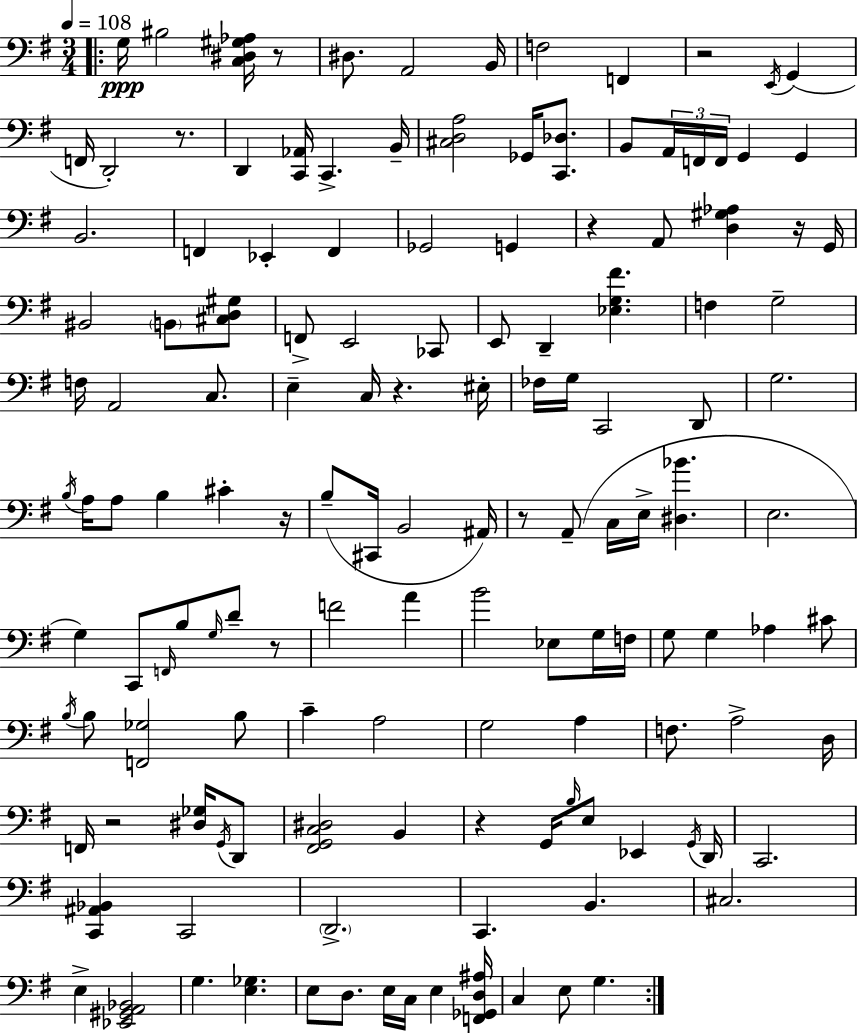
G3/s B#3/h [C3,D#3,G#3,Ab3]/s R/e D#3/e. A2/h B2/s F3/h F2/q R/h {E2/s} G2/q F2/s D2/h R/e. D2/q [C2,Ab2]/s C2/q. B2/s [C#3,D3,A3]/h Gb2/s [C2,Db3]/e. B2/e 3(A2/s F2/s F2/s) G2/q G2/q B2/h. F2/q Eb2/q F2/q Gb2/h G2/q R/q A2/e [D3,G#3,Ab3]/q R/s G2/s B#2/h B2/e [C#3,D3,G#3]/e F2/e E2/h Cb2/e E2/e D2/q [Eb3,G3,F#4]/q. F3/q G3/h F3/s A2/h C3/e. E3/q C3/s R/q. E#3/s Fb3/s G3/s C2/h D2/e G3/h. {B3/s} A3/s A3/e B3/q C#4/q R/s B3/e C#2/s B2/h A#2/s R/e A2/e C3/s E3/s [D#3,Bb4]/q. E3/h. G3/q C2/e {F2/s} B3/e {G3/s} D4/e R/e F4/h A4/q B4/h Eb3/e G3/s F3/s G3/e G3/q Ab3/q C#4/e {B3/s} B3/e [F2,Gb3]/h B3/e C4/q A3/h G3/h A3/q F3/e. A3/h D3/s F2/s R/h [D#3,Gb3]/s {G2/s} D2/e [F#2,G2,C3,D#3]/h B2/q R/q G2/s {B3/s} E3/e Eb2/q {G2/s} D2/s C2/h. [C2,A#2,Bb2]/q C2/h D2/h. C2/q. B2/q. C#3/h. E3/q [Eb2,G#2,A2,Bb2]/h G3/q. [E3,Gb3]/q. E3/e D3/e. E3/s C3/s E3/q [F2,Gb2,D3,A#3]/s C3/q E3/e G3/q.